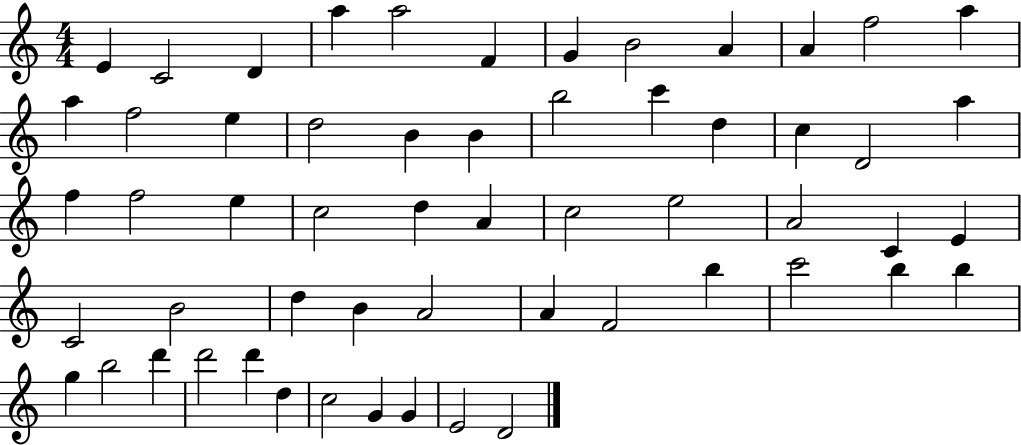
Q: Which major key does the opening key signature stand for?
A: C major